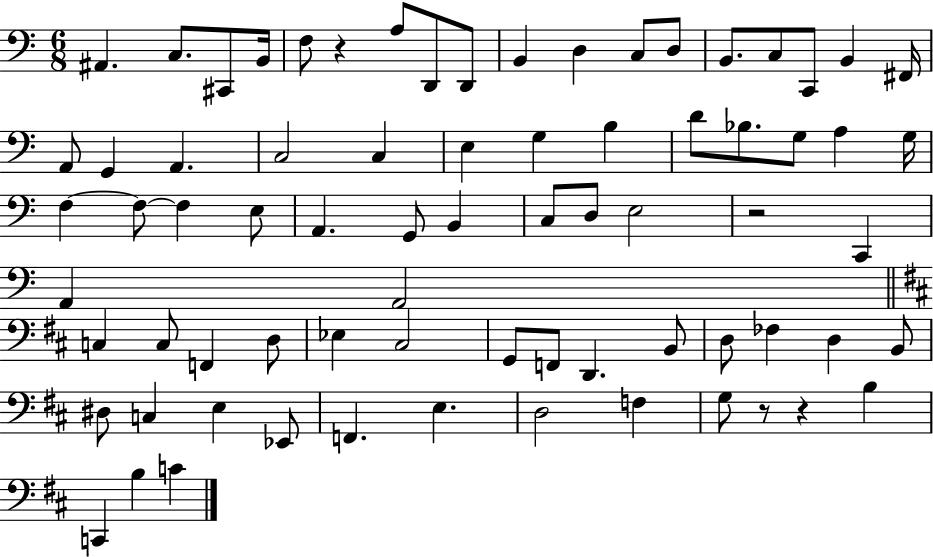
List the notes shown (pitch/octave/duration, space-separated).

A#2/q. C3/e. C#2/e B2/s F3/e R/q A3/e D2/e D2/e B2/q D3/q C3/e D3/e B2/e. C3/e C2/e B2/q F#2/s A2/e G2/q A2/q. C3/h C3/q E3/q G3/q B3/q D4/e Bb3/e. G3/e A3/q G3/s F3/q F3/e F3/q E3/e A2/q. G2/e B2/q C3/e D3/e E3/h R/h C2/q A2/q A2/h C3/q C3/e F2/q D3/e Eb3/q C#3/h G2/e F2/e D2/q. B2/e D3/e Fb3/q D3/q B2/e D#3/e C3/q E3/q Eb2/e F2/q. E3/q. D3/h F3/q G3/e R/e R/q B3/q C2/q B3/q C4/q